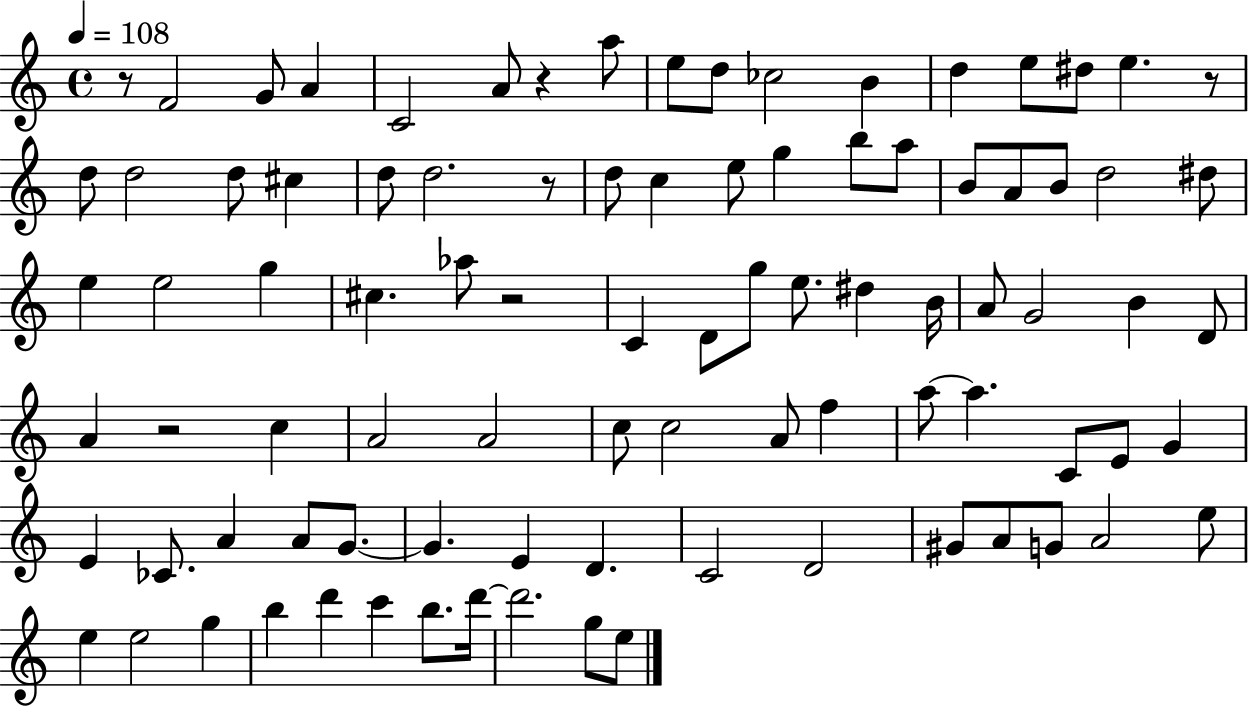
X:1
T:
M:C
L:1/8
Q:1/4=108
K:C
z F4 G A2 | C4 A z2 a | e d _c4 B2 | d2 e ^d e3 z |
d d4 d ^c2 | d d6 z | d c2 e g2 b a | B A B d4 ^d |
e2 e4 g2 | ^c3 _a z4 | C2 D g e3/2 ^d2 B/2 | A G4 B2 D |
A2 z4 c2 | A4 A4 | c c4 A f2 | a- a3 C E G2 |
E2 _C3/2 A2 A G3/2- | G3 E2 D3 | C4 D4 | ^G A =G A4 e |
e2 e4 g2 | b2 d'2 c'2 b3/2 d'/2- | d'6 g e |]